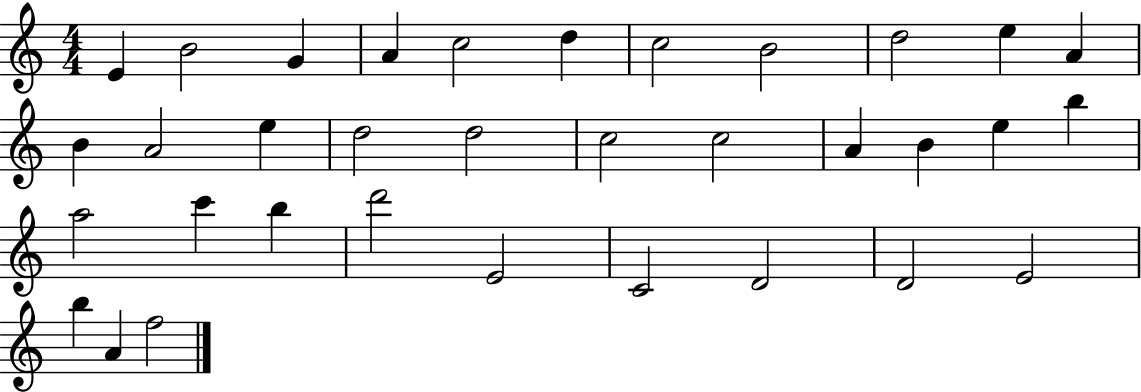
E4/q B4/h G4/q A4/q C5/h D5/q C5/h B4/h D5/h E5/q A4/q B4/q A4/h E5/q D5/h D5/h C5/h C5/h A4/q B4/q E5/q B5/q A5/h C6/q B5/q D6/h E4/h C4/h D4/h D4/h E4/h B5/q A4/q F5/h